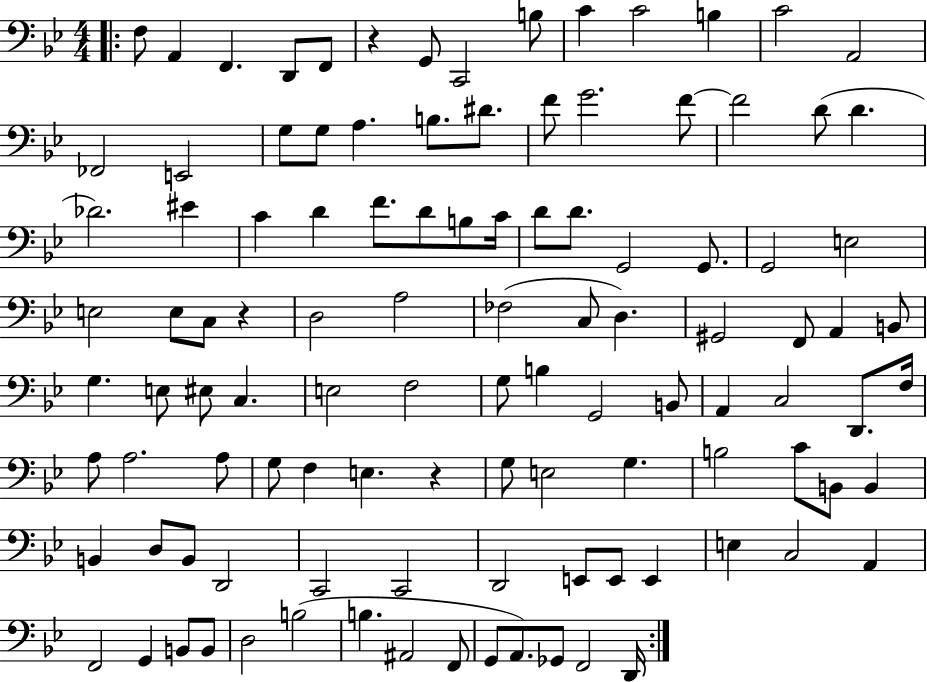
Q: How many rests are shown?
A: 3